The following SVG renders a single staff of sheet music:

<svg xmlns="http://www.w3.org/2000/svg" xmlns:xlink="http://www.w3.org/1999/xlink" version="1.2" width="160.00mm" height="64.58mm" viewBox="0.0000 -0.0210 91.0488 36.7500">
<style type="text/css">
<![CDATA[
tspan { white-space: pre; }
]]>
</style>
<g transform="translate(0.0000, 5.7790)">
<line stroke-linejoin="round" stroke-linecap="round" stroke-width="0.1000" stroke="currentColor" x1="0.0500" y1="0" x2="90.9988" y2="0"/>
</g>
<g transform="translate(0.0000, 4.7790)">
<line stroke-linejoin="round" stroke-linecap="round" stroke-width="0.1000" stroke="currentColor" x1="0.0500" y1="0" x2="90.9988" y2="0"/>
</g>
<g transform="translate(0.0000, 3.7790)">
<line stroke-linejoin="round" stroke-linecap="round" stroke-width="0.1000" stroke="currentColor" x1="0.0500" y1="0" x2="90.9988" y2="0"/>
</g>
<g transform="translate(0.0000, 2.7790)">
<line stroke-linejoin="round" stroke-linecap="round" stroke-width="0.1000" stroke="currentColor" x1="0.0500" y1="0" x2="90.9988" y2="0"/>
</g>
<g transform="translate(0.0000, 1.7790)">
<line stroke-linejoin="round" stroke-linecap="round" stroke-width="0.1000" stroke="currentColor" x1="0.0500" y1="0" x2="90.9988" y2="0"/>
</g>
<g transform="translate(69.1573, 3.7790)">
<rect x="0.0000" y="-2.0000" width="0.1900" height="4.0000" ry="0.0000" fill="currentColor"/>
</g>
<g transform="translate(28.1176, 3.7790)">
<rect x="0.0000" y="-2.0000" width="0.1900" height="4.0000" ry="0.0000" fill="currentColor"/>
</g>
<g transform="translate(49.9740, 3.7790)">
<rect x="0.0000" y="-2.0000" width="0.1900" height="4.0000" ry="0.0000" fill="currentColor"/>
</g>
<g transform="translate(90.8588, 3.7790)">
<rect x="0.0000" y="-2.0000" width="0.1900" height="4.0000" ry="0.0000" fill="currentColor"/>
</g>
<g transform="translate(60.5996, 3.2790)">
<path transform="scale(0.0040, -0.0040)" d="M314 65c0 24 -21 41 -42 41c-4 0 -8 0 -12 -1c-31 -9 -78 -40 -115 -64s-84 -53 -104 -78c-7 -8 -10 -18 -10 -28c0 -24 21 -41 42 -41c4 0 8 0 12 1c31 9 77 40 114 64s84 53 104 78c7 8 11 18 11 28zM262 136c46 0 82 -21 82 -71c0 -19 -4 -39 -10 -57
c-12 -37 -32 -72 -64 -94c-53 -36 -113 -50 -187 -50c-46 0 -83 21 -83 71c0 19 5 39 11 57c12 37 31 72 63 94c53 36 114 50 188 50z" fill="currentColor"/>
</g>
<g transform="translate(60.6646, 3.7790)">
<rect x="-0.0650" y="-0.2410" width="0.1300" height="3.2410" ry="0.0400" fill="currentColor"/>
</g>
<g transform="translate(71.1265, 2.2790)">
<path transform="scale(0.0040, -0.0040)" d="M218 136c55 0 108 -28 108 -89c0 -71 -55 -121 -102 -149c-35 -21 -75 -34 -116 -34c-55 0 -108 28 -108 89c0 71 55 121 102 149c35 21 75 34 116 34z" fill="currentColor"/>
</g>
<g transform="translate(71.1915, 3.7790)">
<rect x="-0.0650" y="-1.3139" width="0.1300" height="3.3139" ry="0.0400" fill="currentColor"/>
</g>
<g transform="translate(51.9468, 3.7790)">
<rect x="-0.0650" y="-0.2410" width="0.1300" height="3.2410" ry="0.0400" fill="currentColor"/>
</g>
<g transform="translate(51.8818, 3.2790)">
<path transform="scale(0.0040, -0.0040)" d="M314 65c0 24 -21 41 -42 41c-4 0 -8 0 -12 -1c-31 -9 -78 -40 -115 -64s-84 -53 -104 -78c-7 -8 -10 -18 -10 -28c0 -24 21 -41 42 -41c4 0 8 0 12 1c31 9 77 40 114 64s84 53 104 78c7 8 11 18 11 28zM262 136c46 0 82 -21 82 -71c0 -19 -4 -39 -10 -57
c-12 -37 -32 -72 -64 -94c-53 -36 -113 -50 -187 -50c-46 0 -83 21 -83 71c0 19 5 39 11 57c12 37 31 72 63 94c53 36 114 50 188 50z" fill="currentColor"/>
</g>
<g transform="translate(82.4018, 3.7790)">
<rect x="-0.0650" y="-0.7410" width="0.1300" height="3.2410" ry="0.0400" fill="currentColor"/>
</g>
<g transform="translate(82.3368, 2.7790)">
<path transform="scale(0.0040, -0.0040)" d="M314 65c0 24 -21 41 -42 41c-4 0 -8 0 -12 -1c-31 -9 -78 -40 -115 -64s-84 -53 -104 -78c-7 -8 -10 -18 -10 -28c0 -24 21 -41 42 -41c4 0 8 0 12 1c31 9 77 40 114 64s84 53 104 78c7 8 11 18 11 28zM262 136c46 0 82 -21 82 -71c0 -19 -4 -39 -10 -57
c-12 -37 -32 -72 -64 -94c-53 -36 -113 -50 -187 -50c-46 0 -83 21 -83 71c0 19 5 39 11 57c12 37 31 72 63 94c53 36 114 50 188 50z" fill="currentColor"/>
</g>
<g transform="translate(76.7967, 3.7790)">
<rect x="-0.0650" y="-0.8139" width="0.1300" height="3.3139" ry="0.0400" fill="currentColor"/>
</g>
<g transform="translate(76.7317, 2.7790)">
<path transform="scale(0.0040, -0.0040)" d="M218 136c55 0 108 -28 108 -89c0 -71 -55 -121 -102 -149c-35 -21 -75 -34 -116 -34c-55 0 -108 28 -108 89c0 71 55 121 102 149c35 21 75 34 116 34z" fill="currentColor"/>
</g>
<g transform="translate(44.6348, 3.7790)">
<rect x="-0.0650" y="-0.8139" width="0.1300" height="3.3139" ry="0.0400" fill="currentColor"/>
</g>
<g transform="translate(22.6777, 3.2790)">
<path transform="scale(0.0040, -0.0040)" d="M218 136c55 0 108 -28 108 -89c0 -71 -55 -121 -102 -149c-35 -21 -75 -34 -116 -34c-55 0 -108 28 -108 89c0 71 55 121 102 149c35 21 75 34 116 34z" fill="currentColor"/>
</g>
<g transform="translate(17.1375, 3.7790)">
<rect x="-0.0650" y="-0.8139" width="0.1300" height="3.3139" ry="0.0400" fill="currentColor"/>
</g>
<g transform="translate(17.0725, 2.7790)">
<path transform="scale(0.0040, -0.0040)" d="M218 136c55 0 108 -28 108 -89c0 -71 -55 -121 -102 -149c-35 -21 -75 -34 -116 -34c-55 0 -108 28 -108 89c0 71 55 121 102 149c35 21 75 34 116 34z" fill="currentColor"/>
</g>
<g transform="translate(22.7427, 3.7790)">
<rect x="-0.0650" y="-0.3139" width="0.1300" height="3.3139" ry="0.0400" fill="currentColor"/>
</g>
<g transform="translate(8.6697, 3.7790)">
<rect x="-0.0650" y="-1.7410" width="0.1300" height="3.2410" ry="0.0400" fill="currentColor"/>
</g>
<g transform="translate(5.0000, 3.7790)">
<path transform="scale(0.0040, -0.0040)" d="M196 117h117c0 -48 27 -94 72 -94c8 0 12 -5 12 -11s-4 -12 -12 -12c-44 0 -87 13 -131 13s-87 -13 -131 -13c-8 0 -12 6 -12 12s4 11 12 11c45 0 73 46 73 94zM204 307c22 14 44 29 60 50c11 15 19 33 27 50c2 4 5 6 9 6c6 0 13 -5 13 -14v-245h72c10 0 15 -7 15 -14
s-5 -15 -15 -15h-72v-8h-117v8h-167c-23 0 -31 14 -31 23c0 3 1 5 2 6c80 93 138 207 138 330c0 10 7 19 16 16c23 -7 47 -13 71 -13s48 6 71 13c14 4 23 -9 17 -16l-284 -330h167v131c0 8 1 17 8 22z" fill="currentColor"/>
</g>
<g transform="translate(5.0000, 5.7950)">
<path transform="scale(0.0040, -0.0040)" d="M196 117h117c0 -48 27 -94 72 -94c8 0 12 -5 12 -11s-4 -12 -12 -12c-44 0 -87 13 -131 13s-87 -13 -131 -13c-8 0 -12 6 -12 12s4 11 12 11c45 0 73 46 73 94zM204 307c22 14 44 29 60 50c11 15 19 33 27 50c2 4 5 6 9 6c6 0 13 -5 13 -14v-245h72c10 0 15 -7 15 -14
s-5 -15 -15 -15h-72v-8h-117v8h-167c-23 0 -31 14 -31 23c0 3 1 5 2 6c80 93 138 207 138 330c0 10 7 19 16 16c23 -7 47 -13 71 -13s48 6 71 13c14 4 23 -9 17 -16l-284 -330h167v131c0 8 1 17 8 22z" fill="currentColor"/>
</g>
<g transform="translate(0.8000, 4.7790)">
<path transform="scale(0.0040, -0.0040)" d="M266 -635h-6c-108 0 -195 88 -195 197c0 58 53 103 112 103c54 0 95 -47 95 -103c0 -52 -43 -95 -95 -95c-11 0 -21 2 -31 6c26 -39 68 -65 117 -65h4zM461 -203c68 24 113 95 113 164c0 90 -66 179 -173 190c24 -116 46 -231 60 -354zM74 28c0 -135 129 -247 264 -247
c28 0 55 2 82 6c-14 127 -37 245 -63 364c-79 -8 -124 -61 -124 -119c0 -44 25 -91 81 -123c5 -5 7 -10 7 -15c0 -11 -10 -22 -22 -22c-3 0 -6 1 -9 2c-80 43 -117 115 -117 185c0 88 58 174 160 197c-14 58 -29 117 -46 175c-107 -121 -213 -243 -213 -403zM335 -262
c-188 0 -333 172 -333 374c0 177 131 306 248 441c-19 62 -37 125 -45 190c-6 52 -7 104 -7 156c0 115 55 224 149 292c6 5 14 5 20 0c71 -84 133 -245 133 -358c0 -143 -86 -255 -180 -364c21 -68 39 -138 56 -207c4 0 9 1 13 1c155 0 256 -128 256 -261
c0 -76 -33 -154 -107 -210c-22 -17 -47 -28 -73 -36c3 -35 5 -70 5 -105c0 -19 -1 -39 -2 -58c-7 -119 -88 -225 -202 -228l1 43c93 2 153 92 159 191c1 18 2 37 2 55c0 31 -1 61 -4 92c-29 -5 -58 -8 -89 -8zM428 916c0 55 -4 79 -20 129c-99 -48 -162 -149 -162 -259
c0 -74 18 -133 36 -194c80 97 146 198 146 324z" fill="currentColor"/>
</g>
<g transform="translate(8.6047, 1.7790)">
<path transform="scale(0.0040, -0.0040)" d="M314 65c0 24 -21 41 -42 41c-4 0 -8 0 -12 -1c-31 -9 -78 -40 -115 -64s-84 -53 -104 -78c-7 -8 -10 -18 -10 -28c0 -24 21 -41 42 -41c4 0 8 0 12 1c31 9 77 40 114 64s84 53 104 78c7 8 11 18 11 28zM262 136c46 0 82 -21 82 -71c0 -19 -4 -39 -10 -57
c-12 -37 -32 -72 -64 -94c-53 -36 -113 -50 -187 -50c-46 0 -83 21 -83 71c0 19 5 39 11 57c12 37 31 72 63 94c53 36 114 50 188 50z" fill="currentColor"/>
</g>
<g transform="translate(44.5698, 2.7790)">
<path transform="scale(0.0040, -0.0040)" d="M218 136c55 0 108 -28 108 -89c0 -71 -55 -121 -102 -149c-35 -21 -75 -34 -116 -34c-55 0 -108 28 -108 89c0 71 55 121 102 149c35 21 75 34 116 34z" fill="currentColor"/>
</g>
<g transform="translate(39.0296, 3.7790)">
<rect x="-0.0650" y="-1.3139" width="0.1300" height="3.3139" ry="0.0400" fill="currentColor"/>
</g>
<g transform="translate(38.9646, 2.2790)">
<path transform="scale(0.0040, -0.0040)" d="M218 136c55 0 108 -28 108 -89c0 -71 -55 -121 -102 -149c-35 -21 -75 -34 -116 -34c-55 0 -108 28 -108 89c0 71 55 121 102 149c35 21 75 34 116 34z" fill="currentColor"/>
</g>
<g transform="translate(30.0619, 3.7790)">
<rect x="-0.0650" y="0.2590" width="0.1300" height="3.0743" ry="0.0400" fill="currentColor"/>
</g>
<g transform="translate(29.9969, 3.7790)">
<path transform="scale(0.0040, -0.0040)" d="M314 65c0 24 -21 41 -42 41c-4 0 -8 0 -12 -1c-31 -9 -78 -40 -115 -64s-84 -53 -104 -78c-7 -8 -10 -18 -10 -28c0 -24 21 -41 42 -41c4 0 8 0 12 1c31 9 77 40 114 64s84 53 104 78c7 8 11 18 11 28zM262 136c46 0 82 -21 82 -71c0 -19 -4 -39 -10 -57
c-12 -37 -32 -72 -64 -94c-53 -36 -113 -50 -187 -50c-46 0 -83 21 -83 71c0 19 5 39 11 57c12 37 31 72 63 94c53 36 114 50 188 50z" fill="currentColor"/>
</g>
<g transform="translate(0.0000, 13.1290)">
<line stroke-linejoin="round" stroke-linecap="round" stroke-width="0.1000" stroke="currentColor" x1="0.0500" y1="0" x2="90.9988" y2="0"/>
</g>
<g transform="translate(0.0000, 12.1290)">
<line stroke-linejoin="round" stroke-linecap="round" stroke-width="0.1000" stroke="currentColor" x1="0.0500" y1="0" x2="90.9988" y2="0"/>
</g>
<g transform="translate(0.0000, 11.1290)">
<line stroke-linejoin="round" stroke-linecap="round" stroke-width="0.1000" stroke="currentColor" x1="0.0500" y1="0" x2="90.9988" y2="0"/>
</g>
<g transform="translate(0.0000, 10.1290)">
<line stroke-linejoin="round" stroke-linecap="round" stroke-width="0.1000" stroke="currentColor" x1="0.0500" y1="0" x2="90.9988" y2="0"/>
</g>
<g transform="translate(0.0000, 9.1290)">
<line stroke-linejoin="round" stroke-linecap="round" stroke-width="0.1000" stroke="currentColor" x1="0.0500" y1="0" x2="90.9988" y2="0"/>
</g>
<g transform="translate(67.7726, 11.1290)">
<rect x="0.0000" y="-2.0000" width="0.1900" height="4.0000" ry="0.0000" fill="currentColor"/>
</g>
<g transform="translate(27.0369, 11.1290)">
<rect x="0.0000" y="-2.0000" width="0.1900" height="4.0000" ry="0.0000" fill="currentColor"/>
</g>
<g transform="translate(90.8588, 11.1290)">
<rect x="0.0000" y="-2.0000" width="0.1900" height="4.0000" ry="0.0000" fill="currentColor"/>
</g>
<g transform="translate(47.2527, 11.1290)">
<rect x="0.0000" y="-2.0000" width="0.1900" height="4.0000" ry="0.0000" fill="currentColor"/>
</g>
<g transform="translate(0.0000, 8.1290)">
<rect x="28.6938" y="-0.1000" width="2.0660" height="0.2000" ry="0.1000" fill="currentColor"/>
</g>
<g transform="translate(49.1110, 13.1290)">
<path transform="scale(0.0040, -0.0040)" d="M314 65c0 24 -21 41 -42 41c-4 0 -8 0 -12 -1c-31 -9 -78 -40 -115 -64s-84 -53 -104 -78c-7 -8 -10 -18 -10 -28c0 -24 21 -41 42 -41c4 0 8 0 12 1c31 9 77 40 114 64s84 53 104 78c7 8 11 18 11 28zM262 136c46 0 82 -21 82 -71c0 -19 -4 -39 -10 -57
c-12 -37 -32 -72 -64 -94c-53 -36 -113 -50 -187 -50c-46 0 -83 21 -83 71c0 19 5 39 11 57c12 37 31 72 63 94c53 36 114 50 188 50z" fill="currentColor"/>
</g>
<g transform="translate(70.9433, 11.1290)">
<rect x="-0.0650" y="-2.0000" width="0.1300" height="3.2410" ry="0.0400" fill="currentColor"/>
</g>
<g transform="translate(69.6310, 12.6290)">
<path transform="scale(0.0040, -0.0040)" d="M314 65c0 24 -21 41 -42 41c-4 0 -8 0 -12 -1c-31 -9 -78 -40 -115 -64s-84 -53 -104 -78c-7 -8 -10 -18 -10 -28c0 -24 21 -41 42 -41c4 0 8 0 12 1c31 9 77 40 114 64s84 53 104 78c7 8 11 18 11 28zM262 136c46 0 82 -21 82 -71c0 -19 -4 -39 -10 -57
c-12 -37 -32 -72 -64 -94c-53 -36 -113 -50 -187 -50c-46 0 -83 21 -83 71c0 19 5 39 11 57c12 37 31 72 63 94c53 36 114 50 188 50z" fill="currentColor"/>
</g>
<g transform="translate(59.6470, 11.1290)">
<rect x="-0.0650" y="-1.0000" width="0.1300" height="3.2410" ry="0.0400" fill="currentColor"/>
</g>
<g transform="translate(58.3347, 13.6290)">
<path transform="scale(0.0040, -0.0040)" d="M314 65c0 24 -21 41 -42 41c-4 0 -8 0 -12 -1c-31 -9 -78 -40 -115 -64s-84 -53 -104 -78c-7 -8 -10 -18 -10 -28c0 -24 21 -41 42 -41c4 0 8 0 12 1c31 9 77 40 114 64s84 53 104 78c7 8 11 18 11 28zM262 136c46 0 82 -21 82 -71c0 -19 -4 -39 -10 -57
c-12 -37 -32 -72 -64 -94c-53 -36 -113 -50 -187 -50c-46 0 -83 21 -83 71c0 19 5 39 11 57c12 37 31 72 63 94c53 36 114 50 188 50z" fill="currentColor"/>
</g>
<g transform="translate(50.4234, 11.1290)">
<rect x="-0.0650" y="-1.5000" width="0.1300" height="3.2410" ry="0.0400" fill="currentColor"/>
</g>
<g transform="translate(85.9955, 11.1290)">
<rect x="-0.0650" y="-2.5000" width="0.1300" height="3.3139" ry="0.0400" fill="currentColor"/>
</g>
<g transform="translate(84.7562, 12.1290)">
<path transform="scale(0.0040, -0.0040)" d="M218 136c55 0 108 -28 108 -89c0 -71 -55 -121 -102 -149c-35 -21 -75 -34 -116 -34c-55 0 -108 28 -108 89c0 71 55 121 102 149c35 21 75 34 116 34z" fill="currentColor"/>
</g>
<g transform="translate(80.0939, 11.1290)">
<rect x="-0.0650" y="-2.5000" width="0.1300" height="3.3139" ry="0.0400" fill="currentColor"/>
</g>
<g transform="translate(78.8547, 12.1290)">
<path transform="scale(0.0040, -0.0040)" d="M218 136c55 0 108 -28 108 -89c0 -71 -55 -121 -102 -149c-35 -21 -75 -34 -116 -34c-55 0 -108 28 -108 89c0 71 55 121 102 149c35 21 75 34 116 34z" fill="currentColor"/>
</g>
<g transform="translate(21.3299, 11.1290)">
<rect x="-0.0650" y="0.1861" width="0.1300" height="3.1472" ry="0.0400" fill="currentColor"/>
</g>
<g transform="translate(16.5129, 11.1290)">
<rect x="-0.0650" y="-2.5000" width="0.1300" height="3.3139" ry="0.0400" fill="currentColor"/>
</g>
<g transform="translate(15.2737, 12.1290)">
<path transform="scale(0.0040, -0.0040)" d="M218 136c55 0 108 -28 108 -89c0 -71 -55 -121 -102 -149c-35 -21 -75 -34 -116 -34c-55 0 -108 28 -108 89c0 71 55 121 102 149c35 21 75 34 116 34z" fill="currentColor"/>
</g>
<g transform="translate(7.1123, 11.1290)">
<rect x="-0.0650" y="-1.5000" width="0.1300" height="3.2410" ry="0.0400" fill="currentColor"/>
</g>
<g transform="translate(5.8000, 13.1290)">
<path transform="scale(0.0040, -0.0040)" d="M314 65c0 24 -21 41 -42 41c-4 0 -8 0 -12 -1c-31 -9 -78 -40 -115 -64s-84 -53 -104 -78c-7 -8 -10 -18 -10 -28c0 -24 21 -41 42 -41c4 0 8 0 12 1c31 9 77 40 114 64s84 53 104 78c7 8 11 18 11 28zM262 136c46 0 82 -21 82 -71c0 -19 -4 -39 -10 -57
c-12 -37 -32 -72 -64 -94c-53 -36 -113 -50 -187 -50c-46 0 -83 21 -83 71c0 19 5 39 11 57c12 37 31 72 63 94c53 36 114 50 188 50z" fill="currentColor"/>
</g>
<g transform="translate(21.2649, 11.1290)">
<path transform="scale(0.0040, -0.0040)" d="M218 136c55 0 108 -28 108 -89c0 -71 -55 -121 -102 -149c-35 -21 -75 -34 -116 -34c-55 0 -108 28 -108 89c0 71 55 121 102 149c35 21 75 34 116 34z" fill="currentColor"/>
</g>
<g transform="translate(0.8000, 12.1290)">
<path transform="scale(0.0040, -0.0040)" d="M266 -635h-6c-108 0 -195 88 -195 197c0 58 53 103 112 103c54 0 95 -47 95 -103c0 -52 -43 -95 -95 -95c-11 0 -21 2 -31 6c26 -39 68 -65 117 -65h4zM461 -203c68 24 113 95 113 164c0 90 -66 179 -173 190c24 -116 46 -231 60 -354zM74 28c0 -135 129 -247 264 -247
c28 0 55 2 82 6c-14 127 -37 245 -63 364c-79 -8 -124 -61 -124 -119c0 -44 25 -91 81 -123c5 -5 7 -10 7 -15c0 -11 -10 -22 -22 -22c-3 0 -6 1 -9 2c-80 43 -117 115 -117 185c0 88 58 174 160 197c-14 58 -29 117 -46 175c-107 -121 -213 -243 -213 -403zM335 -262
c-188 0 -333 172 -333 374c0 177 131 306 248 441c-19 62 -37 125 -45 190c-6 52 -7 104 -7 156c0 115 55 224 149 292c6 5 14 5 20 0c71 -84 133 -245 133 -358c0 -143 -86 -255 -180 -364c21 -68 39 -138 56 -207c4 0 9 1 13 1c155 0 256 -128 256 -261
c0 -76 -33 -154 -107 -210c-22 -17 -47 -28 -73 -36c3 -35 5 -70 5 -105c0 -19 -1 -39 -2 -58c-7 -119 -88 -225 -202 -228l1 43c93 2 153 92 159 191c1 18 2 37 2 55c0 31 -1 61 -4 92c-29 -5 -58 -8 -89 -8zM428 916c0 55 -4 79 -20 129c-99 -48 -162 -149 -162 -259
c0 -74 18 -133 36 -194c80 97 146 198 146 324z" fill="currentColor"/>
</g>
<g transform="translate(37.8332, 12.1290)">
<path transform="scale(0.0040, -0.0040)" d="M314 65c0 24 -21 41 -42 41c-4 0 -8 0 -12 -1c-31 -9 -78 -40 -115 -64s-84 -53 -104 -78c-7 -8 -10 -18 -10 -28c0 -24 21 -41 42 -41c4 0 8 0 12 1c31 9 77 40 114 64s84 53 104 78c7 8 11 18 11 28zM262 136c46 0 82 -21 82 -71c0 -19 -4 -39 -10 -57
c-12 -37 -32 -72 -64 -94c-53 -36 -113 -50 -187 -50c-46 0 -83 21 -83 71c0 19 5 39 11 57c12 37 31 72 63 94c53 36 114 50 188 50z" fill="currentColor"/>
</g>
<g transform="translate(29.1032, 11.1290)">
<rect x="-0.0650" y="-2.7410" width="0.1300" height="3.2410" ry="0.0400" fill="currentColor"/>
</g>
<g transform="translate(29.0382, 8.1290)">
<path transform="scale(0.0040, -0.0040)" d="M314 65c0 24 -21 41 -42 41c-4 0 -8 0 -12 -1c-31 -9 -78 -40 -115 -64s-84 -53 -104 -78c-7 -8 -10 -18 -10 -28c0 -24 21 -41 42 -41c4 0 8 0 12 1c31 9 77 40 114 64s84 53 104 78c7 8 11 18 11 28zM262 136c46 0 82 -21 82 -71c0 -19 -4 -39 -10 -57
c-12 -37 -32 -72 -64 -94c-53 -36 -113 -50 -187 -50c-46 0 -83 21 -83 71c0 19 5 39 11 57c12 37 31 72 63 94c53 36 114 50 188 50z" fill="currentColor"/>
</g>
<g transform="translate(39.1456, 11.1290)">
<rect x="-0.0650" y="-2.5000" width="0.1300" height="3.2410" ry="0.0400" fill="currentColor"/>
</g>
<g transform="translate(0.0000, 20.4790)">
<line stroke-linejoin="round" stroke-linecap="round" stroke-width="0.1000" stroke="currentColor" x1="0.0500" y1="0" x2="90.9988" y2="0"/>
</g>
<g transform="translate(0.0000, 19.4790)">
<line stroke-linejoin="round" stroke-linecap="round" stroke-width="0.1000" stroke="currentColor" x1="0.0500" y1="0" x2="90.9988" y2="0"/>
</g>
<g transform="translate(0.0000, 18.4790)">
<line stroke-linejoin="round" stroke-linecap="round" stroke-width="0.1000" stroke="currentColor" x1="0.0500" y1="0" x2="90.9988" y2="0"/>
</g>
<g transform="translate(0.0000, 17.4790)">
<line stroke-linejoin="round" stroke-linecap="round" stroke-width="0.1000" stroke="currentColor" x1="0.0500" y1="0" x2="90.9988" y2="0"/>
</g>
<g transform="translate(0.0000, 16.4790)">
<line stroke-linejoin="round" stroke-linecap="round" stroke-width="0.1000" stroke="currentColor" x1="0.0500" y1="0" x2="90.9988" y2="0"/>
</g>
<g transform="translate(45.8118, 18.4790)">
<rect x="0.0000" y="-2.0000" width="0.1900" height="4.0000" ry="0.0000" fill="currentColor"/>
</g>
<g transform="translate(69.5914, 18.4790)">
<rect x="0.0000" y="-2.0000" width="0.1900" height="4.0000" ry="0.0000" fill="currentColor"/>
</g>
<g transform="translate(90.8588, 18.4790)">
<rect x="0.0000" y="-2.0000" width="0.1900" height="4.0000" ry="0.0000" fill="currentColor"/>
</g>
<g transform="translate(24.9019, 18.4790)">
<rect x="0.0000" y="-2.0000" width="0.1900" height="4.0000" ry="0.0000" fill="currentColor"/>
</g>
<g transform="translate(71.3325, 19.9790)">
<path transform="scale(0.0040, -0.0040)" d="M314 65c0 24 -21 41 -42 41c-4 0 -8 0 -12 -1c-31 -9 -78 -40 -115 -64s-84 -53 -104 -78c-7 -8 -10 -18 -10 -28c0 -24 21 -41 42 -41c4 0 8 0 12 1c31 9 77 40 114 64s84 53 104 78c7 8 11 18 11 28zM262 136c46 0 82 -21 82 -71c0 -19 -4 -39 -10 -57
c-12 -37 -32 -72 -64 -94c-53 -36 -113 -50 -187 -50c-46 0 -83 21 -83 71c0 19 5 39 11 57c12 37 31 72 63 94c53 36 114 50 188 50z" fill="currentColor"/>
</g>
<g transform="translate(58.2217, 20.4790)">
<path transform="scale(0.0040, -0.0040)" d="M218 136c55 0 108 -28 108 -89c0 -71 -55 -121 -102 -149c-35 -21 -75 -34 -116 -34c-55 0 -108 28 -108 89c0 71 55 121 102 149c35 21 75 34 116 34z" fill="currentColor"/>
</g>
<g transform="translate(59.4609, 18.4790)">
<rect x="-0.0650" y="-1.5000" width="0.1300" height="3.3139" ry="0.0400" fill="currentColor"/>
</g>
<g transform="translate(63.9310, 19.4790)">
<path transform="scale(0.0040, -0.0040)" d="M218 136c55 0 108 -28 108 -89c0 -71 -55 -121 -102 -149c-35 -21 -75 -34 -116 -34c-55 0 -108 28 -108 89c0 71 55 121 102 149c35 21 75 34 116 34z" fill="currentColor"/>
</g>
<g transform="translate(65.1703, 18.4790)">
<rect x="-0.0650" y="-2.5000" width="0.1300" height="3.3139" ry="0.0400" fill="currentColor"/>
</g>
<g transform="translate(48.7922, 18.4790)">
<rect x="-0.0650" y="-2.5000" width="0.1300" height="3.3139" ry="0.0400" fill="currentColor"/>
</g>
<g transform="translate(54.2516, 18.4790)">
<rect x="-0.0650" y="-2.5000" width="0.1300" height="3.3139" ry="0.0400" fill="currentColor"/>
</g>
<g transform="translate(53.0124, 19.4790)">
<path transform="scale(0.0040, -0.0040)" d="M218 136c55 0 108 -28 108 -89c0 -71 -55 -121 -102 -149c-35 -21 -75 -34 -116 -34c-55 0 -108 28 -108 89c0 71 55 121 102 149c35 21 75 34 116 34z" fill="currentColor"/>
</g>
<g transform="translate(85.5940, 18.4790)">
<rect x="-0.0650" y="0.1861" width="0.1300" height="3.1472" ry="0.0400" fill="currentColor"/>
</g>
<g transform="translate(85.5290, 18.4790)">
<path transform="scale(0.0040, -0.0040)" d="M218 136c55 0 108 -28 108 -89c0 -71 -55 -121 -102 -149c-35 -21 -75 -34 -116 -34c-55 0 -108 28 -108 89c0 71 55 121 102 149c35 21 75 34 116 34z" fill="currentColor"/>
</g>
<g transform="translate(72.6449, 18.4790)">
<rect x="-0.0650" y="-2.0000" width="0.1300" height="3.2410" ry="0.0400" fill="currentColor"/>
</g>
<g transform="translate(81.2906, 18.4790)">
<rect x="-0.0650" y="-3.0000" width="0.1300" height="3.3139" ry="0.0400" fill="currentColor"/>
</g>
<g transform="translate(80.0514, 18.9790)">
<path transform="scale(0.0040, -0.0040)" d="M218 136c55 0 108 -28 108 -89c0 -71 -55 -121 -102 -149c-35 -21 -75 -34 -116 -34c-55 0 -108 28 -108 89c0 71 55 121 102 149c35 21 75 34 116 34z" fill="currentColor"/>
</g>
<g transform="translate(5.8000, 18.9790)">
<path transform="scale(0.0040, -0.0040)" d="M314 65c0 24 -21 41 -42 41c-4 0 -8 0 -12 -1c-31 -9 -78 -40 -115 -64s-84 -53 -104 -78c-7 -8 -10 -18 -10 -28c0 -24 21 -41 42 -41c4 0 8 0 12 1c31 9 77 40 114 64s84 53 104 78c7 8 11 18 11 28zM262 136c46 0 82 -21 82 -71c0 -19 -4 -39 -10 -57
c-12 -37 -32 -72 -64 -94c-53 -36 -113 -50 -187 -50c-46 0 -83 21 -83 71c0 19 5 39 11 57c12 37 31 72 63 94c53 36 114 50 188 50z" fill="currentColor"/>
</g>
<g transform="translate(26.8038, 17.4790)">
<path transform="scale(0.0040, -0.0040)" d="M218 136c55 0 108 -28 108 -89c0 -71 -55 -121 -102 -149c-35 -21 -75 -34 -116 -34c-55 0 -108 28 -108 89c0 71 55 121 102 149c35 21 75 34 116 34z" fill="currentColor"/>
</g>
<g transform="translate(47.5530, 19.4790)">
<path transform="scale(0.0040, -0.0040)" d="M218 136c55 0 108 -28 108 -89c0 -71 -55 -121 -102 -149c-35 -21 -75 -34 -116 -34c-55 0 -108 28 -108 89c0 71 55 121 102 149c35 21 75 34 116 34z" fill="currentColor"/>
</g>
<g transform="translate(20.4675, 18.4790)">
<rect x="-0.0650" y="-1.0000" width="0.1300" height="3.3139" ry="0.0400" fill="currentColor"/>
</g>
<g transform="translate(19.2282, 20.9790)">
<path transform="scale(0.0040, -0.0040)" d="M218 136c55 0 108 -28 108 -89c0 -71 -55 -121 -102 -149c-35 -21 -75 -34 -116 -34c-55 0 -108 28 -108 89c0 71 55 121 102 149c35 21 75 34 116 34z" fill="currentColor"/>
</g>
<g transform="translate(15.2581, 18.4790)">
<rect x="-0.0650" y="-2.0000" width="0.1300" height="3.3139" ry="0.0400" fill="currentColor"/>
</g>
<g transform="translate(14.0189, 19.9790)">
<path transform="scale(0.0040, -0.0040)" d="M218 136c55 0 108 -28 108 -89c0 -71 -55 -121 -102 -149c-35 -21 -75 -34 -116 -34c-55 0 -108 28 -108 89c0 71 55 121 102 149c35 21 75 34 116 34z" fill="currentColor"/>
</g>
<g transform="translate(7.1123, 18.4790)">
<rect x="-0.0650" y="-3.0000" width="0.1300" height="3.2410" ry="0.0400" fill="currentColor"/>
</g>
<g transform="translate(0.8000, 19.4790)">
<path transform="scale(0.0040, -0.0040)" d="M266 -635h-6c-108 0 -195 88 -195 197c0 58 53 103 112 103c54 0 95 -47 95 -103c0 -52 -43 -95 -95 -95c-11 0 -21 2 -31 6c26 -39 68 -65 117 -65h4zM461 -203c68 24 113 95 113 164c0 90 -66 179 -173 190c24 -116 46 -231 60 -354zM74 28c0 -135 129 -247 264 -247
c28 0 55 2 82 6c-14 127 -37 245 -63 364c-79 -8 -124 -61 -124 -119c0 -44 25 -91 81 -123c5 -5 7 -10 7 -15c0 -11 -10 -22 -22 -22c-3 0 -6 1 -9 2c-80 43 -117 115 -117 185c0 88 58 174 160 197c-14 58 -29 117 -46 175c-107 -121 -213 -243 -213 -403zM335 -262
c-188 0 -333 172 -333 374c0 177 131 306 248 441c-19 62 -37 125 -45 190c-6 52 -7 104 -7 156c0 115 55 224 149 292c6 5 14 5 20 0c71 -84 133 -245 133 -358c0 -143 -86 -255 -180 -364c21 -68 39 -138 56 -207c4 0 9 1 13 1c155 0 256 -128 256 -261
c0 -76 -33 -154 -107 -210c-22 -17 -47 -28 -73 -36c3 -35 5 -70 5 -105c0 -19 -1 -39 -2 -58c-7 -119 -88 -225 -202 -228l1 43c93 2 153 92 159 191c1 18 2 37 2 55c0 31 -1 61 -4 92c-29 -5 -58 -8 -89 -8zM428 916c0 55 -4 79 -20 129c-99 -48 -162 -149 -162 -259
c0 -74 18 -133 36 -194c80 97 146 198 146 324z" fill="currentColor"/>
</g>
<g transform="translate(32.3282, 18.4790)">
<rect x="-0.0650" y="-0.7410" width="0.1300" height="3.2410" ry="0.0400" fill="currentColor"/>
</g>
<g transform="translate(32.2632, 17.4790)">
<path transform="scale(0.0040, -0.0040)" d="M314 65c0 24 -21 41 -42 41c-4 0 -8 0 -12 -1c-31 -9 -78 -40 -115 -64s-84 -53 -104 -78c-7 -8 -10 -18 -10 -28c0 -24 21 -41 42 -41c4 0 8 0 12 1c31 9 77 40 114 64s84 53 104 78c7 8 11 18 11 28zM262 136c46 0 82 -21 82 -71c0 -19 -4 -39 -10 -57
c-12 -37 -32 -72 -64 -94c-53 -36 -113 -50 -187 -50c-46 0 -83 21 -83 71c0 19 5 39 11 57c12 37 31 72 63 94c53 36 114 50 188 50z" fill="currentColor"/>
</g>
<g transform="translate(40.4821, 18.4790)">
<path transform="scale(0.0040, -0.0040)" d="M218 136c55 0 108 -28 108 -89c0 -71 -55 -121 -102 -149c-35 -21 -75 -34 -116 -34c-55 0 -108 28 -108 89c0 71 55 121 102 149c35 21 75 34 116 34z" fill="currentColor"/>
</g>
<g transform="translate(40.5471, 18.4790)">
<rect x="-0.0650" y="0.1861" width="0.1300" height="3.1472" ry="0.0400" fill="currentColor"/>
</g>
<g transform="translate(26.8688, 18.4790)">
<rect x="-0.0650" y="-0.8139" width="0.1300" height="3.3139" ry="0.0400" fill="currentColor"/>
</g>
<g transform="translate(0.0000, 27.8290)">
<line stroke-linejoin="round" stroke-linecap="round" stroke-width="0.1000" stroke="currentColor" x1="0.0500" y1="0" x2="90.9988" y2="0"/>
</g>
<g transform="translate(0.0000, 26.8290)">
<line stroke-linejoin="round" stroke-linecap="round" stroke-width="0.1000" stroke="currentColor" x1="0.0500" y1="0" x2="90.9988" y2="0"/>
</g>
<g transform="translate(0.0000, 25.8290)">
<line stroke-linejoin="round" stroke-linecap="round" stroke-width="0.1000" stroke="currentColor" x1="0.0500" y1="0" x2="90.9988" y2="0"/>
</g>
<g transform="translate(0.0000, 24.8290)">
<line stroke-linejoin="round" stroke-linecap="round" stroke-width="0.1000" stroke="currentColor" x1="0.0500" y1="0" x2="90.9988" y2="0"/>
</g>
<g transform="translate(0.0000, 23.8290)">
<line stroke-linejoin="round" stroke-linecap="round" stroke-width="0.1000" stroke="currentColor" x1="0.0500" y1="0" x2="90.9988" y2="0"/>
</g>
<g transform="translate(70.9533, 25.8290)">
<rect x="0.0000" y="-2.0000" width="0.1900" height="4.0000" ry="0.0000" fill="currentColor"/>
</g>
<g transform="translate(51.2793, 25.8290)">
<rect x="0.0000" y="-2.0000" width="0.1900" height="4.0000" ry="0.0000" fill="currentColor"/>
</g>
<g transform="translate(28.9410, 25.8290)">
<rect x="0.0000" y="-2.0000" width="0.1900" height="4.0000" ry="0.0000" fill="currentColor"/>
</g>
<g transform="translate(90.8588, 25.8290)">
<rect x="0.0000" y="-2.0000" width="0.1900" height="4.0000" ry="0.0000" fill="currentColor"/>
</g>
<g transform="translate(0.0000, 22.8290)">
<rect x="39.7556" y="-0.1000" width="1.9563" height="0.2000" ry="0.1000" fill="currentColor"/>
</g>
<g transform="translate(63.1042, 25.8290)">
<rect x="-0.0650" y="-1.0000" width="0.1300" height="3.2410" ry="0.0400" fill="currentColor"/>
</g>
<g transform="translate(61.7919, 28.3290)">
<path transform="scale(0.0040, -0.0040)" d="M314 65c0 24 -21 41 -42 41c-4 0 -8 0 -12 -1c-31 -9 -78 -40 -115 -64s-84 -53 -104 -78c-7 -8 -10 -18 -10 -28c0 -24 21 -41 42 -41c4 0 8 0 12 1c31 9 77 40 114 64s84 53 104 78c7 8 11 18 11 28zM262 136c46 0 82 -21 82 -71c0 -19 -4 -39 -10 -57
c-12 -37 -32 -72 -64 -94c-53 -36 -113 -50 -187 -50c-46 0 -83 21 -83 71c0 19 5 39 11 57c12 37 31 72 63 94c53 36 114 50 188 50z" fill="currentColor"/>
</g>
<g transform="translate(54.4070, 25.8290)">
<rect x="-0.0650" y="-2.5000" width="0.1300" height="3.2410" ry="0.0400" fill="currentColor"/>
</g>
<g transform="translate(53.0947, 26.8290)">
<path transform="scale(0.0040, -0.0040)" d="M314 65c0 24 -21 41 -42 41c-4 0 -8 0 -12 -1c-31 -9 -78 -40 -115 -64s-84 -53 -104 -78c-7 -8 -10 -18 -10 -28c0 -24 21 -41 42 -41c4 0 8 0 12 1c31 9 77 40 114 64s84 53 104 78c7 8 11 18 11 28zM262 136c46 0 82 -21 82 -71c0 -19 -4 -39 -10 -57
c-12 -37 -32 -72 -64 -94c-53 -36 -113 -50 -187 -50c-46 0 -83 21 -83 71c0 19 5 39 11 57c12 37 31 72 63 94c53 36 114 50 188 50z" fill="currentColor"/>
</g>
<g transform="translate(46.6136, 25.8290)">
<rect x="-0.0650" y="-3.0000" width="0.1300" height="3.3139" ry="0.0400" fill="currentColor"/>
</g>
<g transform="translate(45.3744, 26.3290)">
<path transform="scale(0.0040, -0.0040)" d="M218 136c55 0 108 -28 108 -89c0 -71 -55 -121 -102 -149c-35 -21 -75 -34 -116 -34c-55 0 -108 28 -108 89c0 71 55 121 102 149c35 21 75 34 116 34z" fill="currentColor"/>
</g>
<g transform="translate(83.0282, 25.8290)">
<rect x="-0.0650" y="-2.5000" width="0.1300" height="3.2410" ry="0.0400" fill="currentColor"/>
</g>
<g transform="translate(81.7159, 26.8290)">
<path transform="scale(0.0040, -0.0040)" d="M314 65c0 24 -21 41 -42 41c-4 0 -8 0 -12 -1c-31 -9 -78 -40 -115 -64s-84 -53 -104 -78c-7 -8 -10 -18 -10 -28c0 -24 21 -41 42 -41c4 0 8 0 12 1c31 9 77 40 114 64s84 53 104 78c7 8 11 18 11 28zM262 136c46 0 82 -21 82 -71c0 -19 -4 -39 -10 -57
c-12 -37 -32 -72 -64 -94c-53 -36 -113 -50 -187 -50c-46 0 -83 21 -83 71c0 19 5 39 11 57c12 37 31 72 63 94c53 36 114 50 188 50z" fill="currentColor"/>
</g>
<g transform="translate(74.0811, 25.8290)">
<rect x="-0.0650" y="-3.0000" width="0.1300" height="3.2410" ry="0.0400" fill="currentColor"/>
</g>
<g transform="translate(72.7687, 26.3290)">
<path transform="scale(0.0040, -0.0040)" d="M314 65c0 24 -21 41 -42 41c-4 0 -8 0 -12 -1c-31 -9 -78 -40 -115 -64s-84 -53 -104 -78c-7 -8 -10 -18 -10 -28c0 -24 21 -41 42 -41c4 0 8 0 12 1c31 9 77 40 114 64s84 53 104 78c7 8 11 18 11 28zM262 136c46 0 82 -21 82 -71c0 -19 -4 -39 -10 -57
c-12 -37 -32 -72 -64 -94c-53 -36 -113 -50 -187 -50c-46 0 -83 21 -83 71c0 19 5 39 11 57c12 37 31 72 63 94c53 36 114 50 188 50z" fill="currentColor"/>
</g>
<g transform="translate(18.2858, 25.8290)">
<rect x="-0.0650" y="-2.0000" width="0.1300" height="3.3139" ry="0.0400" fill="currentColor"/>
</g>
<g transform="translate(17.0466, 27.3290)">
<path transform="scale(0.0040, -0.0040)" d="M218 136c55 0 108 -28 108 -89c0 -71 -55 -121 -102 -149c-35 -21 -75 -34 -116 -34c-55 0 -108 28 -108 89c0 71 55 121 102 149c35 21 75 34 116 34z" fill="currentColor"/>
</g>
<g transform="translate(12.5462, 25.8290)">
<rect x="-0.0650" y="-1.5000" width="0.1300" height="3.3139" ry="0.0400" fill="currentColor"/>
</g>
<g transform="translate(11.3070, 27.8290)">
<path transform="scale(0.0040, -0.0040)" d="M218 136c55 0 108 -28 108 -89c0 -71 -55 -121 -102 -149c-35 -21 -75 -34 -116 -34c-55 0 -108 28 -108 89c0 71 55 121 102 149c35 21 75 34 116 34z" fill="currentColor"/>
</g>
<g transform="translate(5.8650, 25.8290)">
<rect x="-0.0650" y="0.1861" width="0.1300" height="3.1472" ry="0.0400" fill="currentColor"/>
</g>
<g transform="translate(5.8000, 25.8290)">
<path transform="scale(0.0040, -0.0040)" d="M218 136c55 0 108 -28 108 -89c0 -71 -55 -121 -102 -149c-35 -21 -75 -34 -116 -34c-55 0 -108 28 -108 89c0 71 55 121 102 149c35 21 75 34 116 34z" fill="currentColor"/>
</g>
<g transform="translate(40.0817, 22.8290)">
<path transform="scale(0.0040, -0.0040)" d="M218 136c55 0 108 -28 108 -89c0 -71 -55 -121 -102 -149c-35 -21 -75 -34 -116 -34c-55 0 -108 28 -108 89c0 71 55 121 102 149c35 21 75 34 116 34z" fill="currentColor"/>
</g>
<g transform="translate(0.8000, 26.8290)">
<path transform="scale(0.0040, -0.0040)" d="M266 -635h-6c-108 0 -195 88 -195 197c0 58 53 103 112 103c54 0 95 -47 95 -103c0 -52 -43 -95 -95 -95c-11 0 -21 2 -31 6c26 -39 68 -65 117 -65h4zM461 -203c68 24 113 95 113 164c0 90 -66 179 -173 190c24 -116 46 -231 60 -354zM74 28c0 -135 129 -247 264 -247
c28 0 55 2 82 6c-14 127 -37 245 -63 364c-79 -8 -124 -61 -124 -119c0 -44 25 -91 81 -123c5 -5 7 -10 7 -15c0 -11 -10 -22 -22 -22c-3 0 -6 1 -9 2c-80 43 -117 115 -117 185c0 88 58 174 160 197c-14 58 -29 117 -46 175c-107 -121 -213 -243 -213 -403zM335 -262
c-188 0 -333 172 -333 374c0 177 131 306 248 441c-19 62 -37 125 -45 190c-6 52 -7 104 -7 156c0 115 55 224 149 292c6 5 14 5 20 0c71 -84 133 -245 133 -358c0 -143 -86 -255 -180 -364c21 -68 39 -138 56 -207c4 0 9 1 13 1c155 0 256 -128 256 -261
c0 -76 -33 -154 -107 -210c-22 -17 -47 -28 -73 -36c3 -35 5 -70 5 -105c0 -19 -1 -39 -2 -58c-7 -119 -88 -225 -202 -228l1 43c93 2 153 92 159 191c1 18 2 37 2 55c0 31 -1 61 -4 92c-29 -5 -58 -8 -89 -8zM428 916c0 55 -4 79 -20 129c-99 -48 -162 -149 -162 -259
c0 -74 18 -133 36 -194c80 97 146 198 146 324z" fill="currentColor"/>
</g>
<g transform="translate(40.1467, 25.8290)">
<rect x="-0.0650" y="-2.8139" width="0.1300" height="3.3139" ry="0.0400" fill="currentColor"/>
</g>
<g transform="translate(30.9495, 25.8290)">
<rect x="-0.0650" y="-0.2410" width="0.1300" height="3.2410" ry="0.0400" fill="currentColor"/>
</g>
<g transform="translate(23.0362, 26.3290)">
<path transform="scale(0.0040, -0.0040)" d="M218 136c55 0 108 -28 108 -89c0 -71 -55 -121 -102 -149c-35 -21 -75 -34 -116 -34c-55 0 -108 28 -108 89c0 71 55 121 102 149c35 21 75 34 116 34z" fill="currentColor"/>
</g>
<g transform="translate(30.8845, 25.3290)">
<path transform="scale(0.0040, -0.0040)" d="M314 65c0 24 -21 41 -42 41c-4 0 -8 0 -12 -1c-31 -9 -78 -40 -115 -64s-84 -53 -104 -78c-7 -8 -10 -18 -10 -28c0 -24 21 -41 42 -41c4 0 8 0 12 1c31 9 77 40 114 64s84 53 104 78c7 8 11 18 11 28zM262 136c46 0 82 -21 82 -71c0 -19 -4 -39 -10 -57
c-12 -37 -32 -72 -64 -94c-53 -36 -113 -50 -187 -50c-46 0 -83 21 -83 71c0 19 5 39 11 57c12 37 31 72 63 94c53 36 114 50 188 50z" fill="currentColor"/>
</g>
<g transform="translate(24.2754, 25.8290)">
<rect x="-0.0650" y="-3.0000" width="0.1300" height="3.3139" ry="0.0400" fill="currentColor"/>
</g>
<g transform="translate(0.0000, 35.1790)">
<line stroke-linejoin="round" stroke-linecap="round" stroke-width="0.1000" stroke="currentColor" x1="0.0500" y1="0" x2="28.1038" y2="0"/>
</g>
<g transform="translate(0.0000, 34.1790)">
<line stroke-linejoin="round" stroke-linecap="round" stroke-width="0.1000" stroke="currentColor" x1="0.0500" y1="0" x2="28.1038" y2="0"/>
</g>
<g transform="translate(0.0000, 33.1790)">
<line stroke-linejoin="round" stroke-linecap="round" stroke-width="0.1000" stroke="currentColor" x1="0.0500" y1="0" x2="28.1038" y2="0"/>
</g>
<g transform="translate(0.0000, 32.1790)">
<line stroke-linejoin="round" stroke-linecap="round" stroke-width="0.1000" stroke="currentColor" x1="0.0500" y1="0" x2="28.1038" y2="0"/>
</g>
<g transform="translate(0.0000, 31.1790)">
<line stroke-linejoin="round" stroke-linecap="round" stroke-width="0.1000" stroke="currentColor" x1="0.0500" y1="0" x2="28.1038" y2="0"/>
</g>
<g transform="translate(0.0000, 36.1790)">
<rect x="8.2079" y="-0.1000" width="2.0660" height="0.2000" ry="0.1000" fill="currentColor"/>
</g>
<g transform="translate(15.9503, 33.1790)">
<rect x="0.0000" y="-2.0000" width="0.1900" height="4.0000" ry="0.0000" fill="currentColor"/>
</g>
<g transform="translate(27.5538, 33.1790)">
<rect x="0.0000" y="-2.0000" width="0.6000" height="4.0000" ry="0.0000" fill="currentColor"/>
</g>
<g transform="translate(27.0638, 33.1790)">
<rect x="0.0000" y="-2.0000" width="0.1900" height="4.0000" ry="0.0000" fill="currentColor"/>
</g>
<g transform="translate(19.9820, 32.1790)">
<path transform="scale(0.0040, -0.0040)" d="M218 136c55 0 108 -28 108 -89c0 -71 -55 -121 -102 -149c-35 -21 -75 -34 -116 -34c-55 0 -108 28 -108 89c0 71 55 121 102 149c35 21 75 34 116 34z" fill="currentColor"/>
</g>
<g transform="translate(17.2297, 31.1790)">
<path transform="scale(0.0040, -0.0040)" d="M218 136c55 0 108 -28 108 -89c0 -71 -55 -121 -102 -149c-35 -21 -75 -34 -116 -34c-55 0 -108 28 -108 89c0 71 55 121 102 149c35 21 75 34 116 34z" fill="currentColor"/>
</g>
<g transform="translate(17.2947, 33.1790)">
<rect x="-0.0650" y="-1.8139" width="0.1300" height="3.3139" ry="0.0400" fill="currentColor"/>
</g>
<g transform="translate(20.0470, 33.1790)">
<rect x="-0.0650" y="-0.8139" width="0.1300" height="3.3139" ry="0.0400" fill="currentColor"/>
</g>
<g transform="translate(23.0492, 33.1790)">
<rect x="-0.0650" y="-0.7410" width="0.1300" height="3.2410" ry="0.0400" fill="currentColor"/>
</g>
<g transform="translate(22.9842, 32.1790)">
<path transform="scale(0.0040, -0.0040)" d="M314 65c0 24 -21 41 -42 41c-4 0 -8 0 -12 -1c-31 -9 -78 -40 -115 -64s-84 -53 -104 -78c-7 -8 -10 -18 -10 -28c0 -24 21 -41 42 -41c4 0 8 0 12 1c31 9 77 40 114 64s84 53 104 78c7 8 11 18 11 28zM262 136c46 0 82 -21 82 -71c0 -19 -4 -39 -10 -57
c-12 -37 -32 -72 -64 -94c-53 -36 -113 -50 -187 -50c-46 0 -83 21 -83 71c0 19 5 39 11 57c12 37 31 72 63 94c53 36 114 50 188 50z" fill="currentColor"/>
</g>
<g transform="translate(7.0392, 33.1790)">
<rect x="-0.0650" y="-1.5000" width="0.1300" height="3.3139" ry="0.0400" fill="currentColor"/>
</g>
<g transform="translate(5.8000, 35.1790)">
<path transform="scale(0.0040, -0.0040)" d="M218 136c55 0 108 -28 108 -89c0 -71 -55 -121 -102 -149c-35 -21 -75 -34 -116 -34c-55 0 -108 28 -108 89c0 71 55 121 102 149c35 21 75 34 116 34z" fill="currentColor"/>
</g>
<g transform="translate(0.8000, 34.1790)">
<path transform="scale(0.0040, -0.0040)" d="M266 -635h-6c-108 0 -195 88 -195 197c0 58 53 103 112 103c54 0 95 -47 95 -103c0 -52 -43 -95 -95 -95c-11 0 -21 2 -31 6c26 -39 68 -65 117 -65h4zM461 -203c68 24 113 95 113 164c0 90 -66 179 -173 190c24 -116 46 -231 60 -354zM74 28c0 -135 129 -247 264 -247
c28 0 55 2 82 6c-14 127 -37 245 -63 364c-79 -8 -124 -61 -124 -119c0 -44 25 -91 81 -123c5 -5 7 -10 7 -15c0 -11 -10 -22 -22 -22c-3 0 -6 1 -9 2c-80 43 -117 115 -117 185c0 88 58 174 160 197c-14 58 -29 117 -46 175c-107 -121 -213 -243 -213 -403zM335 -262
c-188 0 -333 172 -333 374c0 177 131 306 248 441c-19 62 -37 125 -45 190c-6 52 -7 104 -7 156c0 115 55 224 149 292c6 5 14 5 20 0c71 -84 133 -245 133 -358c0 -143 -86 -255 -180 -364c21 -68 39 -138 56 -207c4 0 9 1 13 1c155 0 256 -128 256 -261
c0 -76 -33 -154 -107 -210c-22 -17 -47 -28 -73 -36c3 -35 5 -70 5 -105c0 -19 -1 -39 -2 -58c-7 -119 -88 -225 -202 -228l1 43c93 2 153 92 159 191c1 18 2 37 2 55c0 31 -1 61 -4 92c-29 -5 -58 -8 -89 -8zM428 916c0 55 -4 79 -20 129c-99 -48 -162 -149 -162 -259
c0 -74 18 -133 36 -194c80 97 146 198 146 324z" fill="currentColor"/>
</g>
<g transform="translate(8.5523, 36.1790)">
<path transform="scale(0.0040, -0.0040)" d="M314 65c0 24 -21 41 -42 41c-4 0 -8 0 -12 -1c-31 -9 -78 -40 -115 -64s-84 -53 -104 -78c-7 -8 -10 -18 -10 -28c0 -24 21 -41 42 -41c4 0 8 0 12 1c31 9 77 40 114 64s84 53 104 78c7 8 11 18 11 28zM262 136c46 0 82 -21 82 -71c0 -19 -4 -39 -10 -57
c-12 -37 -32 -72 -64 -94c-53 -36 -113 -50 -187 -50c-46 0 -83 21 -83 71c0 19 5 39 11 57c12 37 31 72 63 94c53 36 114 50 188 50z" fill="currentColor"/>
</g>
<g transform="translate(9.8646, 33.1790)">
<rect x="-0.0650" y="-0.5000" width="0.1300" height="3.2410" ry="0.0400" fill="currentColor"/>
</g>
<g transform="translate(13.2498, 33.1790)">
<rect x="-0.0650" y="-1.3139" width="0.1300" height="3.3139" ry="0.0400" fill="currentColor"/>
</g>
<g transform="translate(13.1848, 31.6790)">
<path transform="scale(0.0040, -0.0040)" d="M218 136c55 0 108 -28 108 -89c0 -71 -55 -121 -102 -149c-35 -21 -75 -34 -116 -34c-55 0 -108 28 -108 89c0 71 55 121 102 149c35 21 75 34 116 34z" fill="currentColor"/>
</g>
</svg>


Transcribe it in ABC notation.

X:1
T:
M:4/4
L:1/8
K:C
f4 d2 c2 | B4 e2 d2 | c4 c4 | e2 d2 d4 |
E4 G2 B2 | a4 G4 | E4 D4 | F4 G2 G2 |
A4 F2 D2 | d2 d4 B2 | G2 G2 E2 G2 | F4 A2 B2 |
B2 E2 F2 A2 | c4 a2 A2 | G4 D4 | A4 G4 |
E2 C4 e2 | f2 d2 d4 |]